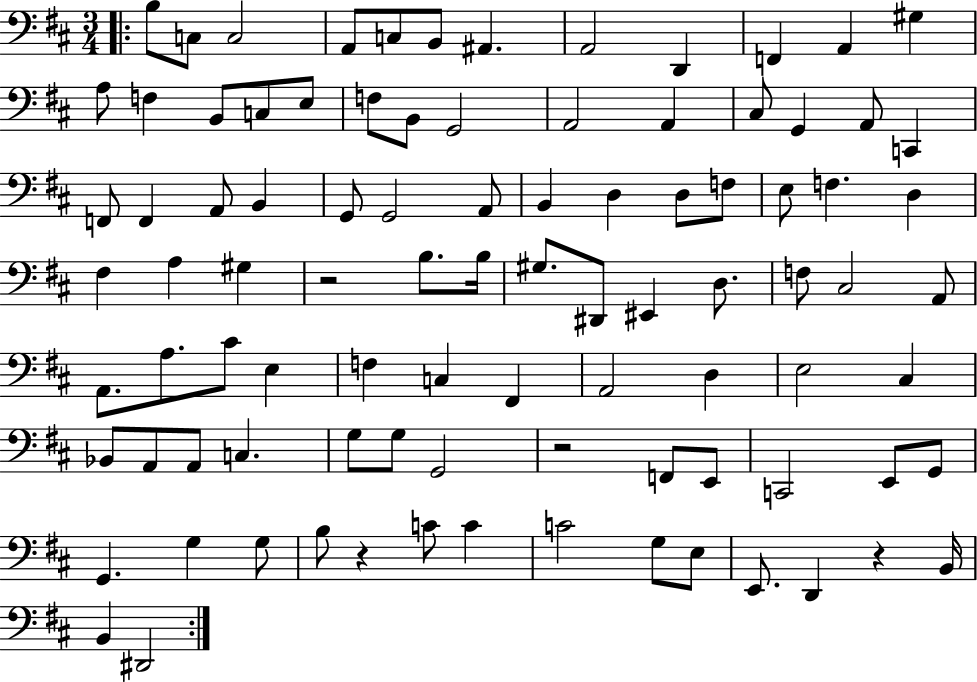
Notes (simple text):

B3/e C3/e C3/h A2/e C3/e B2/e A#2/q. A2/h D2/q F2/q A2/q G#3/q A3/e F3/q B2/e C3/e E3/e F3/e B2/e G2/h A2/h A2/q C#3/e G2/q A2/e C2/q F2/e F2/q A2/e B2/q G2/e G2/h A2/e B2/q D3/q D3/e F3/e E3/e F3/q. D3/q F#3/q A3/q G#3/q R/h B3/e. B3/s G#3/e. D#2/e E#2/q D3/e. F3/e C#3/h A2/e A2/e. A3/e. C#4/e E3/q F3/q C3/q F#2/q A2/h D3/q E3/h C#3/q Bb2/e A2/e A2/e C3/q. G3/e G3/e G2/h R/h F2/e E2/e C2/h E2/e G2/e G2/q. G3/q G3/e B3/e R/q C4/e C4/q C4/h G3/e E3/e E2/e. D2/q R/q B2/s B2/q D#2/h